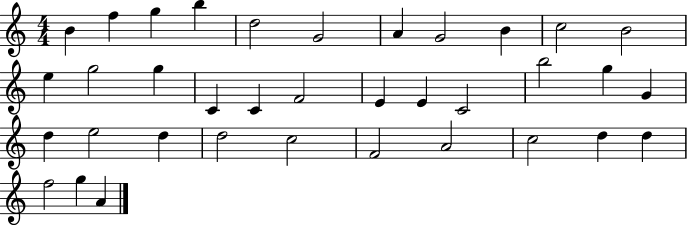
B4/q F5/q G5/q B5/q D5/h G4/h A4/q G4/h B4/q C5/h B4/h E5/q G5/h G5/q C4/q C4/q F4/h E4/q E4/q C4/h B5/h G5/q G4/q D5/q E5/h D5/q D5/h C5/h F4/h A4/h C5/h D5/q D5/q F5/h G5/q A4/q